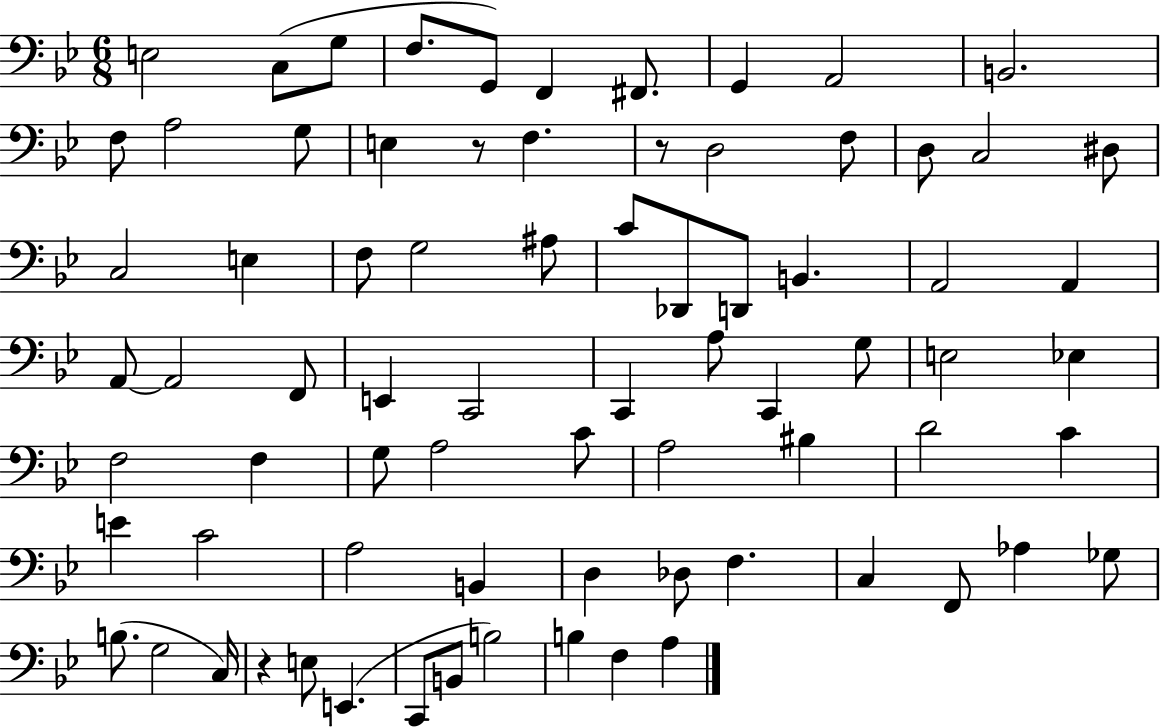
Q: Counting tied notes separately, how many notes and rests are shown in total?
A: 76